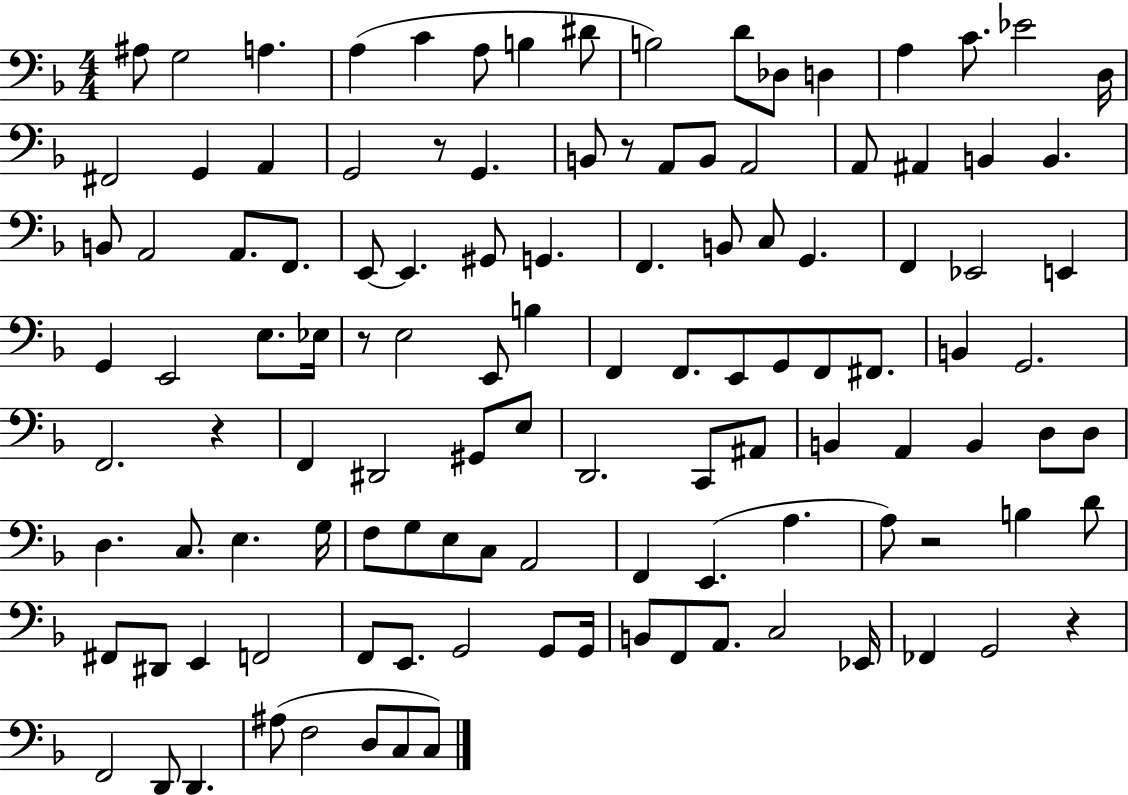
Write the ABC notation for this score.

X:1
T:
M:4/4
L:1/8
K:F clef=bass
^A, G,4 =A,3 | (A,2 C2 A, =B,2 ^D | =B,4) D _D, =D,2 | A,2 C3/2 _E4 D,/2 |
^F,,4 G,,2 A,,2 | G,,4 z G,,3 | =B,, z A,, =B,, A,,4 | A,, ^A,,2 =B,,2 =B,,3 |
=B,, A,,4 A,,3/2 F,,3/2 | E,,- E,,3 ^G,, =G,,3 | F,,3 =B,, C, G,,3 | F,,2 _E,,4 =E,,2 |
G,,2 E,,4 E,3/2 _E,/2 | z E,4 E,, =B,2 | F,,2 F,,3/2 E,, G,, F,, ^F,,3/2 | =B,,2 G,,6 |
F,,6 z2 | F,,2 ^D,,4 ^G,, E, | D,,6 C,, ^A,, | =B,,2 A,,2 =B,,2 D, D, |
D,3 C,3/2 E,3 G,/2 | F, G, E, C, A,,4 | F,,2 (E,,3 A,3 | A,) z4 =B,2 D |
^F,, ^D,, E,,2 =F,,4 | F,, E,,3/2 G,,4 G,, G,,/2 | =B,, F,, A,,3/2 C,4 _E,,/2 | _F,,2 G,,4 z2 |
F,,4 D,, D,,3 | (^A, F,4 D, C, C,) |]